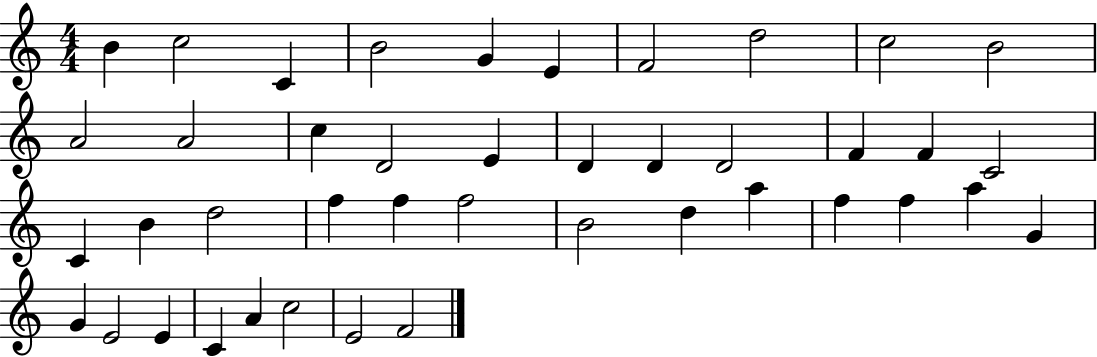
{
  \clef treble
  \numericTimeSignature
  \time 4/4
  \key c \major
  b'4 c''2 c'4 | b'2 g'4 e'4 | f'2 d''2 | c''2 b'2 | \break a'2 a'2 | c''4 d'2 e'4 | d'4 d'4 d'2 | f'4 f'4 c'2 | \break c'4 b'4 d''2 | f''4 f''4 f''2 | b'2 d''4 a''4 | f''4 f''4 a''4 g'4 | \break g'4 e'2 e'4 | c'4 a'4 c''2 | e'2 f'2 | \bar "|."
}